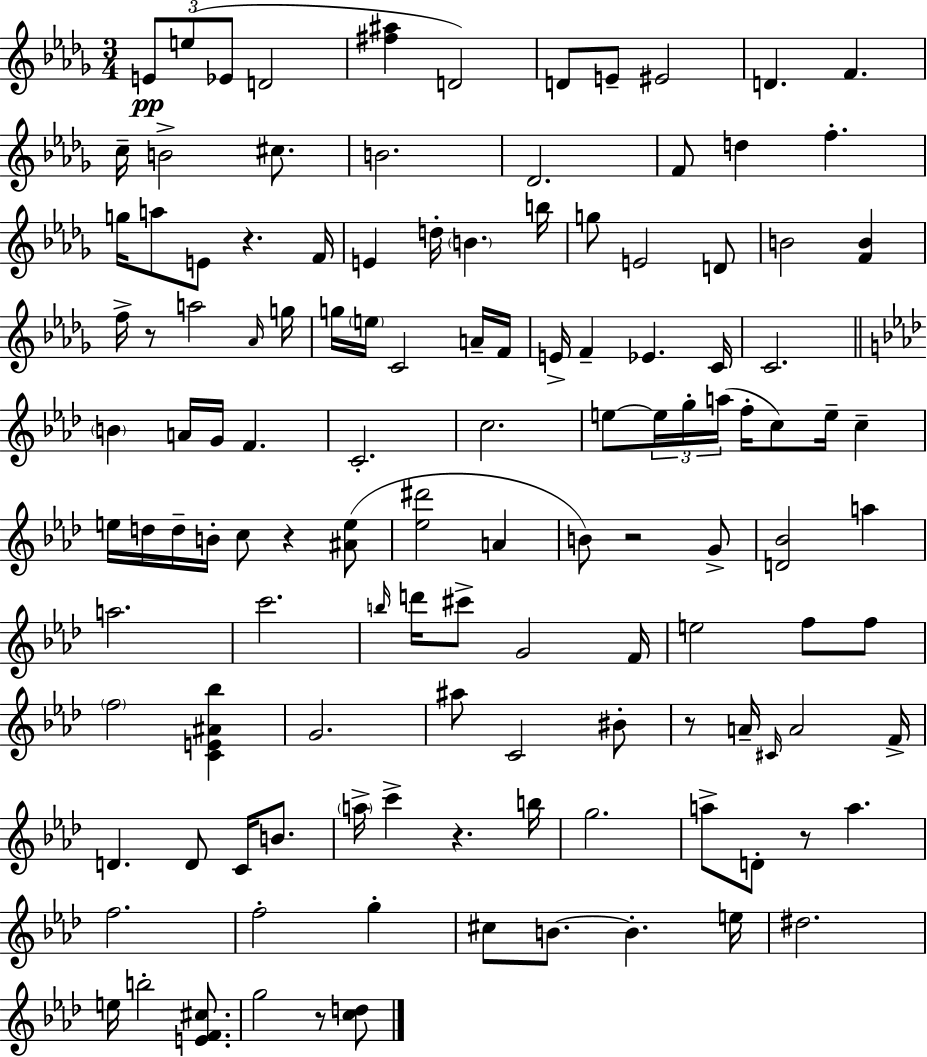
3(E4/e E5/e Eb4/e) D4/h [F#5,A#5]/q D4/h D4/e E4/e E#4/h D4/q. F4/q. C5/s B4/h C#5/e. B4/h. Db4/h. F4/e D5/q F5/q. G5/s A5/e E4/e R/q. F4/s E4/q D5/s B4/q. B5/s G5/e E4/h D4/e B4/h [F4,B4]/q F5/s R/e A5/h {Ab4/s} G5/s G5/s E5/s C4/h A4/s F4/s E4/s F4/q Eb4/q. C4/s C4/h. B4/q A4/s G4/s F4/q. C4/h. C5/h. E5/e 3(E5/s G5/s A5/s) F5/s C5/e E5/s C5/q E5/s D5/s D5/s B4/s C5/e R/q [A#4,E5]/e [Eb5,D#6]/h A4/q B4/e R/h G4/e [D4,Bb4]/h A5/q A5/h. C6/h. {B5/s} D6/s C#6/e G4/h F4/s E5/h F5/e F5/e F5/h [C4,E4,A#4,Bb5]/q G4/h. A#5/e C4/h B#4/e R/e A4/s {C#4/s} A4/h F4/s D4/q. D4/e C4/s B4/e. A5/s C6/q R/q. B5/s G5/h. A5/e D4/e R/e A5/q. F5/h. F5/h G5/q C#5/e B4/e. B4/q. E5/s D#5/h. E5/s B5/h [E4,F4,C#5]/e. G5/h R/e [C5,D5]/e